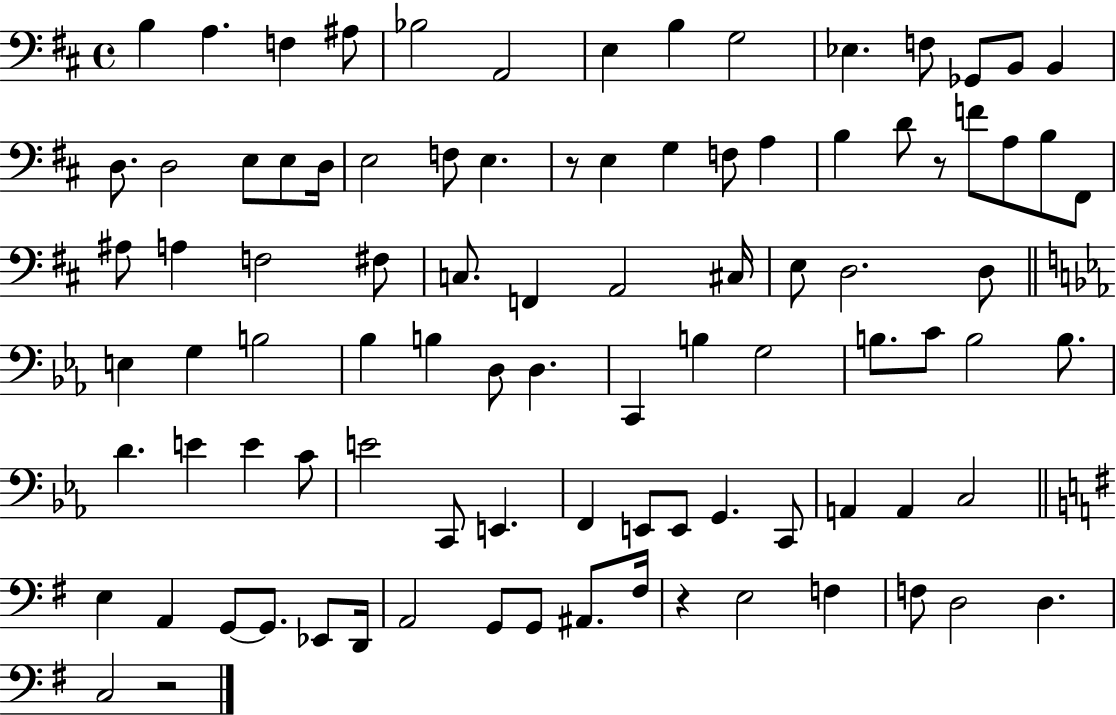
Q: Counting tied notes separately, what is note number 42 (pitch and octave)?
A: D3